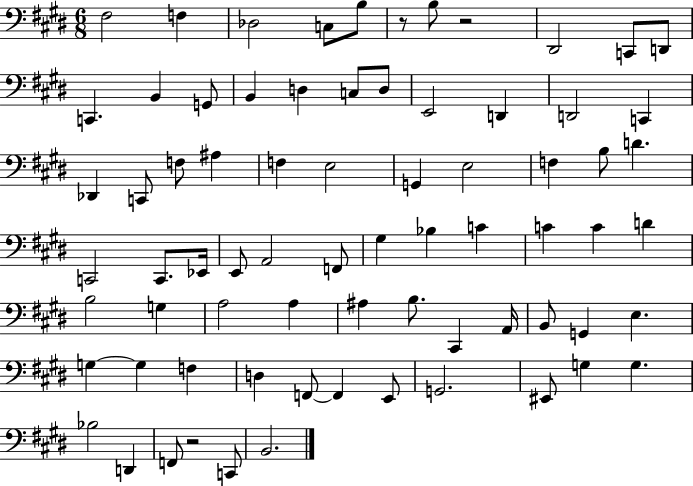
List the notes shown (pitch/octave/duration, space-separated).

F#3/h F3/q Db3/h C3/e B3/e R/e B3/e R/h D#2/h C2/e D2/e C2/q. B2/q G2/e B2/q D3/q C3/e D3/e E2/h D2/q D2/h C2/q Db2/q C2/e F3/e A#3/q F3/q E3/h G2/q E3/h F3/q B3/e D4/q. C2/h C2/e. Eb2/s E2/e A2/h F2/e G#3/q Bb3/q C4/q C4/q C4/q D4/q B3/h G3/q A3/h A3/q A#3/q B3/e. C#2/q A2/s B2/e G2/q E3/q. G3/q G3/q F3/q D3/q F2/e F2/q E2/e G2/h. E#2/e G3/q G3/q. Bb3/h D2/q F2/e R/h C2/e B2/h.